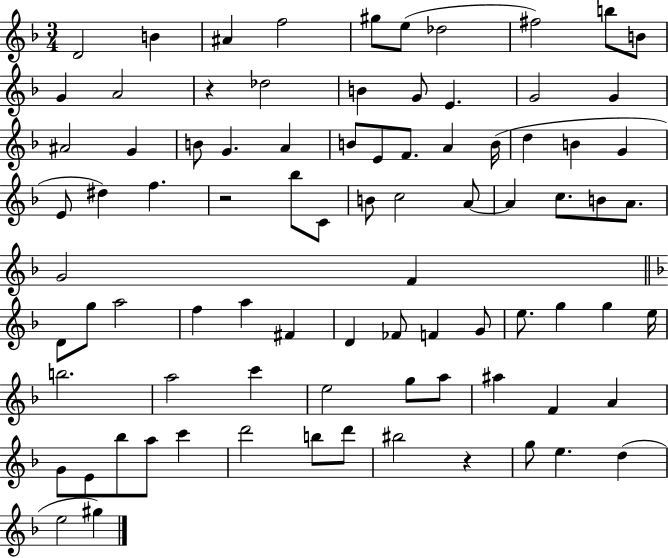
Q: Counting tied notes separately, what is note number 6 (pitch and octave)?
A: E5